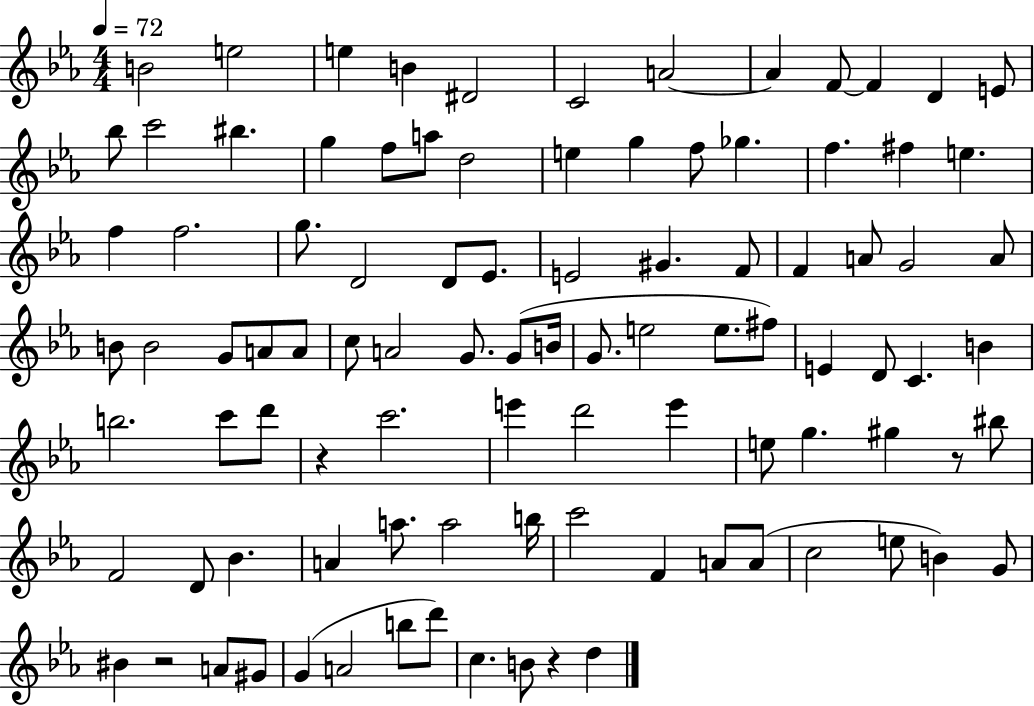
{
  \clef treble
  \numericTimeSignature
  \time 4/4
  \key ees \major
  \tempo 4 = 72
  b'2 e''2 | e''4 b'4 dis'2 | c'2 a'2~ | a'4 f'8~ f'4 d'4 e'8 | \break bes''8 c'''2 bis''4. | g''4 f''8 a''8 d''2 | e''4 g''4 f''8 ges''4. | f''4. fis''4 e''4. | \break f''4 f''2. | g''8. d'2 d'8 ees'8. | e'2 gis'4. f'8 | f'4 a'8 g'2 a'8 | \break b'8 b'2 g'8 a'8 a'8 | c''8 a'2 g'8. g'8( b'16 | g'8. e''2 e''8. fis''8) | e'4 d'8 c'4. b'4 | \break b''2. c'''8 d'''8 | r4 c'''2. | e'''4 d'''2 e'''4 | e''8 g''4. gis''4 r8 bis''8 | \break f'2 d'8 bes'4. | a'4 a''8. a''2 b''16 | c'''2 f'4 a'8 a'8( | c''2 e''8 b'4) g'8 | \break bis'4 r2 a'8 gis'8 | g'4( a'2 b''8 d'''8) | c''4. b'8 r4 d''4 | \bar "|."
}